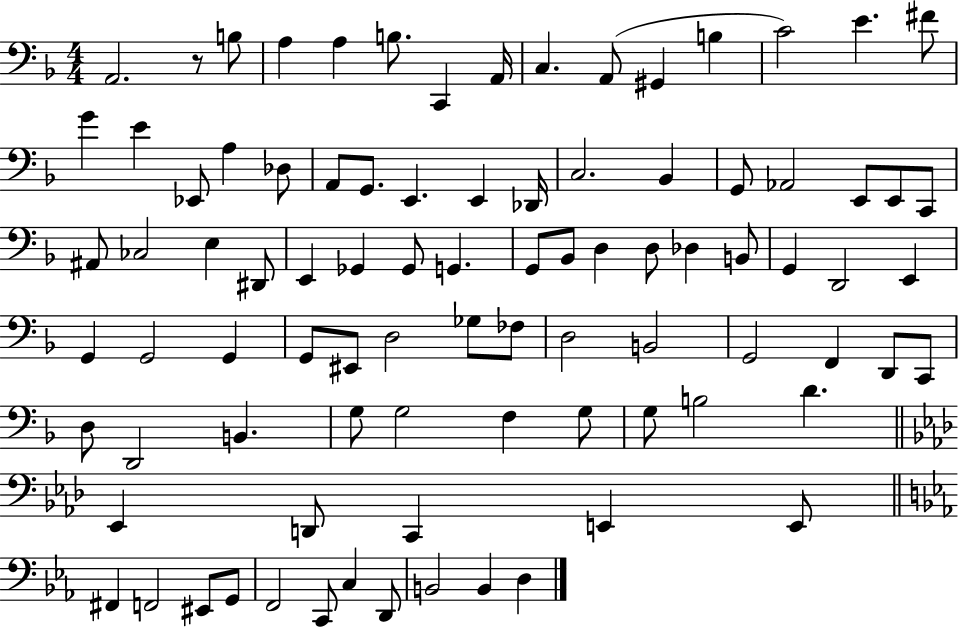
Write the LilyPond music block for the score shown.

{
  \clef bass
  \numericTimeSignature
  \time 4/4
  \key f \major
  a,2. r8 b8 | a4 a4 b8. c,4 a,16 | c4. a,8( gis,4 b4 | c'2) e'4. fis'8 | \break g'4 e'4 ees,8 a4 des8 | a,8 g,8. e,4. e,4 des,16 | c2. bes,4 | g,8 aes,2 e,8 e,8 c,8 | \break ais,8 ces2 e4 dis,8 | e,4 ges,4 ges,8 g,4. | g,8 bes,8 d4 d8 des4 b,8 | g,4 d,2 e,4 | \break g,4 g,2 g,4 | g,8 eis,8 d2 ges8 fes8 | d2 b,2 | g,2 f,4 d,8 c,8 | \break d8 d,2 b,4. | g8 g2 f4 g8 | g8 b2 d'4. | \bar "||" \break \key aes \major ees,4 d,8 c,4 e,4 e,8 | \bar "||" \break \key ees \major fis,4 f,2 eis,8 g,8 | f,2 c,8 c4 d,8 | b,2 b,4 d4 | \bar "|."
}